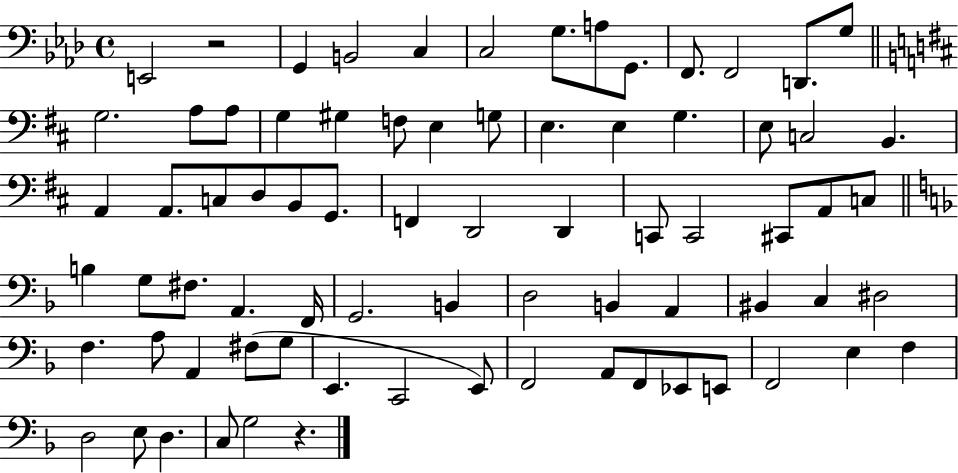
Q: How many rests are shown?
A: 2